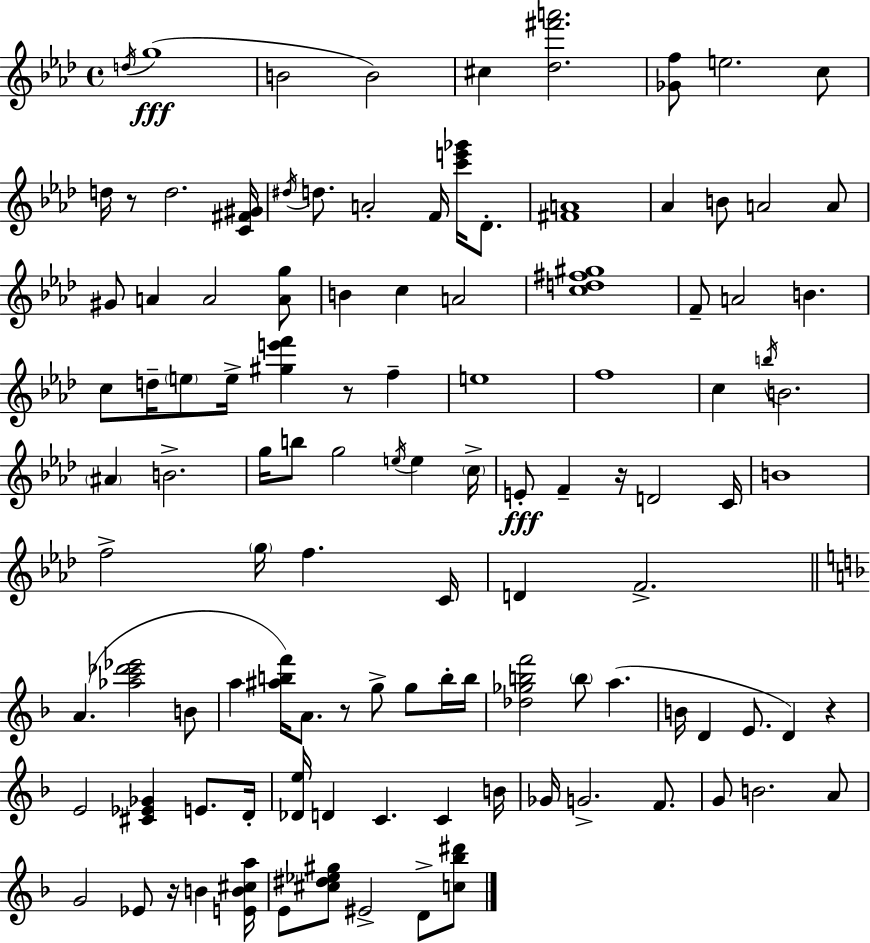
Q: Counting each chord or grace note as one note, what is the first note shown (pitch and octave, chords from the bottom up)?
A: D5